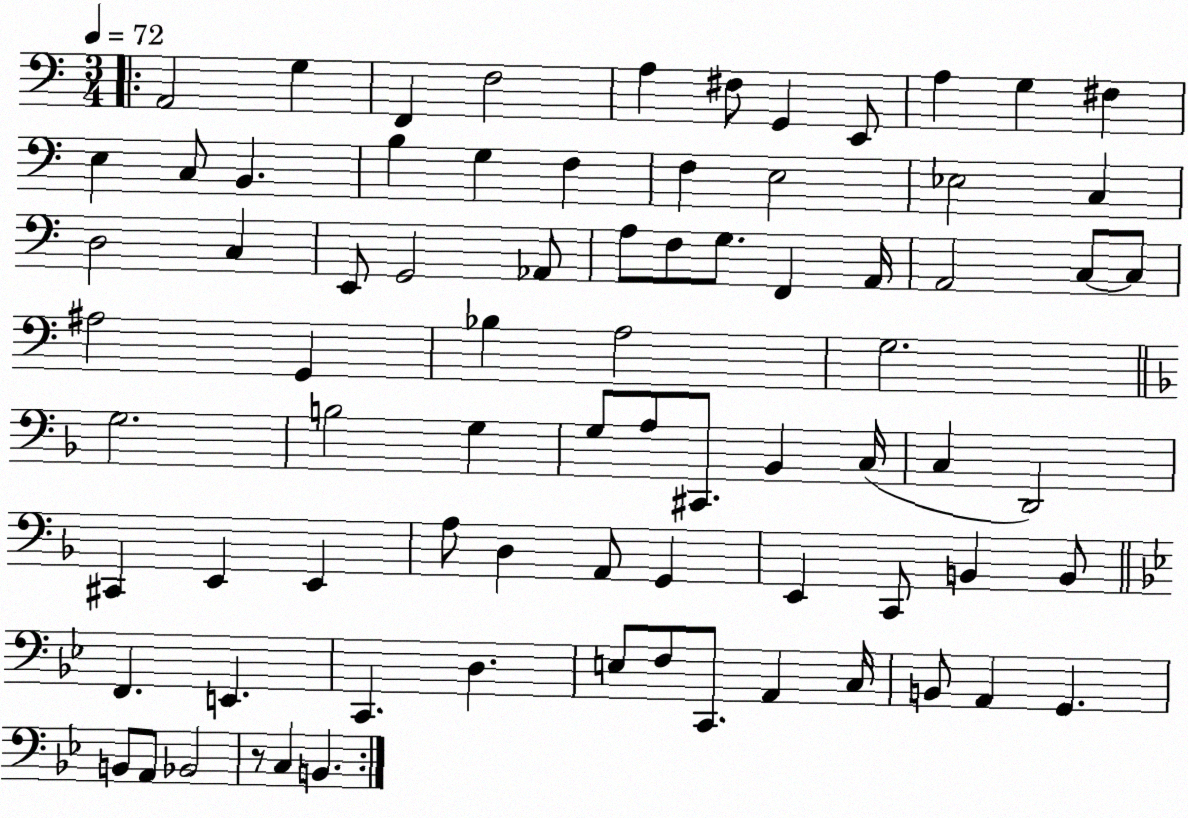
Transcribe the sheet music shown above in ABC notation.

X:1
T:
M:3/4
L:1/8
Q:1/4=72
K:C clef=bass
|: A,,4 G,2 | F,,2 F,4 | A,2 ^F, G,,2 E,, | A,2 G,2 ^F,2 |
E,2 C, B,,3 | B,2 G,2 F,2 | F,2 E,4 | _E,4 C,2 |
D,4 C,2 | E,, G,,4 _A,, | A, F, G,3/2 F,,2 A,,/2 | A,,4 C,- C, |
^A,4 G,,2 | _B,2 A,4 | G,6 ||
K:Dm clef=bass
G,6 | =B,4 G,2 | G, A, ^C,,3/2 B,,2 (=C,/2 | C,2 D,,4) |
^C,,2 E,,2 E,,2 | A, D,2 A,, G,,2 | E,,2 C,, =B,,2 =B,, ||
K:Bb clef=bass
F,,3 =E,,3 | C,,3 D,3 | =E, F, C,,3/2 A,,2 C,/2 | =B,, A,,2 G,,3 |
=B,, A,, _B,,4 | z C,2 =B,,3 :|